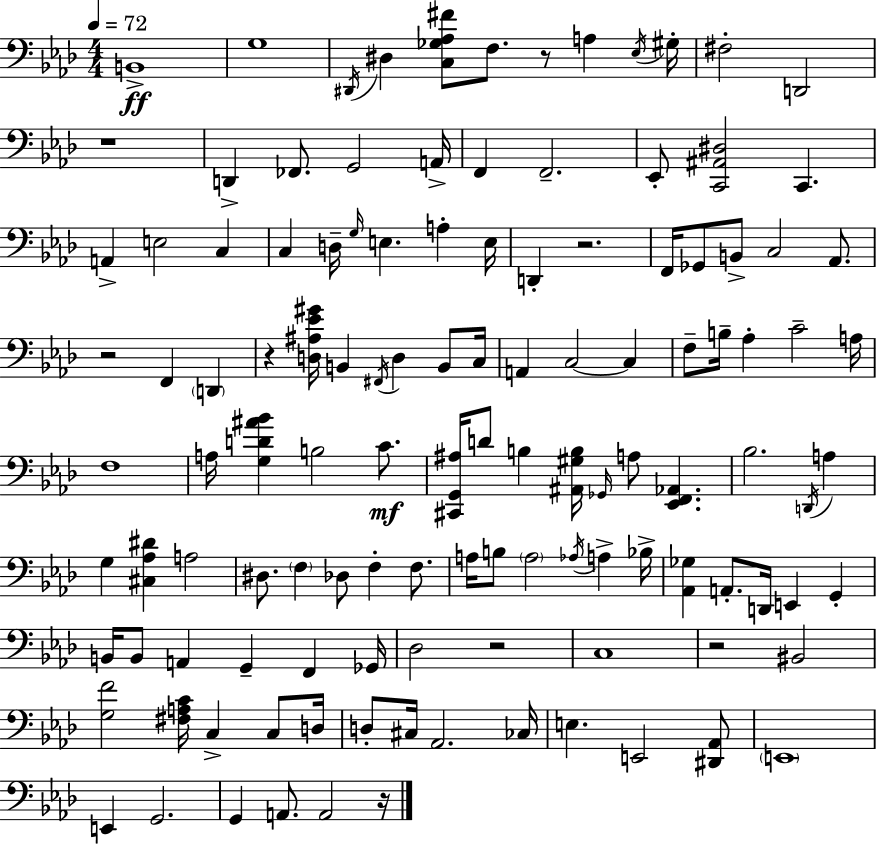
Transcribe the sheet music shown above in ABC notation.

X:1
T:
M:4/4
L:1/8
Q:1/4=72
K:Fm clef=bass
!ff!!accent!=B,,8 | G,8 | {/^D,,/2} ^D,2 [C,_G,A,^F] =F,3/2 z =A,2 {/E,/2} .^G,/2 | .^F,4 =D,,4 |
z8 | !accent!=D,,2 _F,,3/2 G,,4 !accent!=A,,/2 | F,,2 !tenuto!F,,6 | .E,, [C,,^A,,^D,]4 C,,3 |
!accent!=A,,2 =E,4 C,2 | C,2 !tenuto!=D,/2 {G,/2} =E,3 .=A,2 =E,/2 | .=D,,2 z6 | F,,/2 _G,, !accent!=B,, C,4 A,,3/2 |
z4 F,,2 =D,,2 | z2 [=D,^A,E^G]/2 =B,,2 {/^F,,/2} =D,2 =B,, C,/2 | =A,,2 C,4- C,2 | !tenuto!F, !tenuto!=B,/2 .A,2 !tenuto!C4 =A,/2 |
F,8 | =A,/2 [G,=D^AB]2 =B,4 !mf!C3/2 | [^C,,G,,^A,]/2 =D =B,2 [^A,,^G,=B,]/2 {_G,,/2} =A, [E,,F,,_A,,]3 | B,6 {/=D,,/2} =A,2 |
G,2 [^C,A,^D]2 =A,4 | ^D,3/2 F,2 _D, .F,2 F,3/2 | =A,/2 =B, =A,4 {/_A,/2} !accent!=A,2 !accent!_B,/2 | [A,,_G,]2 .=A,,3/2 =D,,/2 =E,,2 .=G,,2 |
=B,,/2 =B,, =A,,2 !tenuto!G,,2 F,,2 _G,,/2 | D,4 z4 | C,8 | z4 ^B,,4 |
[G,F]4 [^F,=A,C]/2 !accent!C,2 C, =D,/2 | .=D, ^C,/2 A,,6 _C,/2 | =E,3 =E,,4 [^D,,A,,] | =E,,8 |
=E,,2 G,,6 | G,,2 =A,,3/2 =A,,4 z/2 |]